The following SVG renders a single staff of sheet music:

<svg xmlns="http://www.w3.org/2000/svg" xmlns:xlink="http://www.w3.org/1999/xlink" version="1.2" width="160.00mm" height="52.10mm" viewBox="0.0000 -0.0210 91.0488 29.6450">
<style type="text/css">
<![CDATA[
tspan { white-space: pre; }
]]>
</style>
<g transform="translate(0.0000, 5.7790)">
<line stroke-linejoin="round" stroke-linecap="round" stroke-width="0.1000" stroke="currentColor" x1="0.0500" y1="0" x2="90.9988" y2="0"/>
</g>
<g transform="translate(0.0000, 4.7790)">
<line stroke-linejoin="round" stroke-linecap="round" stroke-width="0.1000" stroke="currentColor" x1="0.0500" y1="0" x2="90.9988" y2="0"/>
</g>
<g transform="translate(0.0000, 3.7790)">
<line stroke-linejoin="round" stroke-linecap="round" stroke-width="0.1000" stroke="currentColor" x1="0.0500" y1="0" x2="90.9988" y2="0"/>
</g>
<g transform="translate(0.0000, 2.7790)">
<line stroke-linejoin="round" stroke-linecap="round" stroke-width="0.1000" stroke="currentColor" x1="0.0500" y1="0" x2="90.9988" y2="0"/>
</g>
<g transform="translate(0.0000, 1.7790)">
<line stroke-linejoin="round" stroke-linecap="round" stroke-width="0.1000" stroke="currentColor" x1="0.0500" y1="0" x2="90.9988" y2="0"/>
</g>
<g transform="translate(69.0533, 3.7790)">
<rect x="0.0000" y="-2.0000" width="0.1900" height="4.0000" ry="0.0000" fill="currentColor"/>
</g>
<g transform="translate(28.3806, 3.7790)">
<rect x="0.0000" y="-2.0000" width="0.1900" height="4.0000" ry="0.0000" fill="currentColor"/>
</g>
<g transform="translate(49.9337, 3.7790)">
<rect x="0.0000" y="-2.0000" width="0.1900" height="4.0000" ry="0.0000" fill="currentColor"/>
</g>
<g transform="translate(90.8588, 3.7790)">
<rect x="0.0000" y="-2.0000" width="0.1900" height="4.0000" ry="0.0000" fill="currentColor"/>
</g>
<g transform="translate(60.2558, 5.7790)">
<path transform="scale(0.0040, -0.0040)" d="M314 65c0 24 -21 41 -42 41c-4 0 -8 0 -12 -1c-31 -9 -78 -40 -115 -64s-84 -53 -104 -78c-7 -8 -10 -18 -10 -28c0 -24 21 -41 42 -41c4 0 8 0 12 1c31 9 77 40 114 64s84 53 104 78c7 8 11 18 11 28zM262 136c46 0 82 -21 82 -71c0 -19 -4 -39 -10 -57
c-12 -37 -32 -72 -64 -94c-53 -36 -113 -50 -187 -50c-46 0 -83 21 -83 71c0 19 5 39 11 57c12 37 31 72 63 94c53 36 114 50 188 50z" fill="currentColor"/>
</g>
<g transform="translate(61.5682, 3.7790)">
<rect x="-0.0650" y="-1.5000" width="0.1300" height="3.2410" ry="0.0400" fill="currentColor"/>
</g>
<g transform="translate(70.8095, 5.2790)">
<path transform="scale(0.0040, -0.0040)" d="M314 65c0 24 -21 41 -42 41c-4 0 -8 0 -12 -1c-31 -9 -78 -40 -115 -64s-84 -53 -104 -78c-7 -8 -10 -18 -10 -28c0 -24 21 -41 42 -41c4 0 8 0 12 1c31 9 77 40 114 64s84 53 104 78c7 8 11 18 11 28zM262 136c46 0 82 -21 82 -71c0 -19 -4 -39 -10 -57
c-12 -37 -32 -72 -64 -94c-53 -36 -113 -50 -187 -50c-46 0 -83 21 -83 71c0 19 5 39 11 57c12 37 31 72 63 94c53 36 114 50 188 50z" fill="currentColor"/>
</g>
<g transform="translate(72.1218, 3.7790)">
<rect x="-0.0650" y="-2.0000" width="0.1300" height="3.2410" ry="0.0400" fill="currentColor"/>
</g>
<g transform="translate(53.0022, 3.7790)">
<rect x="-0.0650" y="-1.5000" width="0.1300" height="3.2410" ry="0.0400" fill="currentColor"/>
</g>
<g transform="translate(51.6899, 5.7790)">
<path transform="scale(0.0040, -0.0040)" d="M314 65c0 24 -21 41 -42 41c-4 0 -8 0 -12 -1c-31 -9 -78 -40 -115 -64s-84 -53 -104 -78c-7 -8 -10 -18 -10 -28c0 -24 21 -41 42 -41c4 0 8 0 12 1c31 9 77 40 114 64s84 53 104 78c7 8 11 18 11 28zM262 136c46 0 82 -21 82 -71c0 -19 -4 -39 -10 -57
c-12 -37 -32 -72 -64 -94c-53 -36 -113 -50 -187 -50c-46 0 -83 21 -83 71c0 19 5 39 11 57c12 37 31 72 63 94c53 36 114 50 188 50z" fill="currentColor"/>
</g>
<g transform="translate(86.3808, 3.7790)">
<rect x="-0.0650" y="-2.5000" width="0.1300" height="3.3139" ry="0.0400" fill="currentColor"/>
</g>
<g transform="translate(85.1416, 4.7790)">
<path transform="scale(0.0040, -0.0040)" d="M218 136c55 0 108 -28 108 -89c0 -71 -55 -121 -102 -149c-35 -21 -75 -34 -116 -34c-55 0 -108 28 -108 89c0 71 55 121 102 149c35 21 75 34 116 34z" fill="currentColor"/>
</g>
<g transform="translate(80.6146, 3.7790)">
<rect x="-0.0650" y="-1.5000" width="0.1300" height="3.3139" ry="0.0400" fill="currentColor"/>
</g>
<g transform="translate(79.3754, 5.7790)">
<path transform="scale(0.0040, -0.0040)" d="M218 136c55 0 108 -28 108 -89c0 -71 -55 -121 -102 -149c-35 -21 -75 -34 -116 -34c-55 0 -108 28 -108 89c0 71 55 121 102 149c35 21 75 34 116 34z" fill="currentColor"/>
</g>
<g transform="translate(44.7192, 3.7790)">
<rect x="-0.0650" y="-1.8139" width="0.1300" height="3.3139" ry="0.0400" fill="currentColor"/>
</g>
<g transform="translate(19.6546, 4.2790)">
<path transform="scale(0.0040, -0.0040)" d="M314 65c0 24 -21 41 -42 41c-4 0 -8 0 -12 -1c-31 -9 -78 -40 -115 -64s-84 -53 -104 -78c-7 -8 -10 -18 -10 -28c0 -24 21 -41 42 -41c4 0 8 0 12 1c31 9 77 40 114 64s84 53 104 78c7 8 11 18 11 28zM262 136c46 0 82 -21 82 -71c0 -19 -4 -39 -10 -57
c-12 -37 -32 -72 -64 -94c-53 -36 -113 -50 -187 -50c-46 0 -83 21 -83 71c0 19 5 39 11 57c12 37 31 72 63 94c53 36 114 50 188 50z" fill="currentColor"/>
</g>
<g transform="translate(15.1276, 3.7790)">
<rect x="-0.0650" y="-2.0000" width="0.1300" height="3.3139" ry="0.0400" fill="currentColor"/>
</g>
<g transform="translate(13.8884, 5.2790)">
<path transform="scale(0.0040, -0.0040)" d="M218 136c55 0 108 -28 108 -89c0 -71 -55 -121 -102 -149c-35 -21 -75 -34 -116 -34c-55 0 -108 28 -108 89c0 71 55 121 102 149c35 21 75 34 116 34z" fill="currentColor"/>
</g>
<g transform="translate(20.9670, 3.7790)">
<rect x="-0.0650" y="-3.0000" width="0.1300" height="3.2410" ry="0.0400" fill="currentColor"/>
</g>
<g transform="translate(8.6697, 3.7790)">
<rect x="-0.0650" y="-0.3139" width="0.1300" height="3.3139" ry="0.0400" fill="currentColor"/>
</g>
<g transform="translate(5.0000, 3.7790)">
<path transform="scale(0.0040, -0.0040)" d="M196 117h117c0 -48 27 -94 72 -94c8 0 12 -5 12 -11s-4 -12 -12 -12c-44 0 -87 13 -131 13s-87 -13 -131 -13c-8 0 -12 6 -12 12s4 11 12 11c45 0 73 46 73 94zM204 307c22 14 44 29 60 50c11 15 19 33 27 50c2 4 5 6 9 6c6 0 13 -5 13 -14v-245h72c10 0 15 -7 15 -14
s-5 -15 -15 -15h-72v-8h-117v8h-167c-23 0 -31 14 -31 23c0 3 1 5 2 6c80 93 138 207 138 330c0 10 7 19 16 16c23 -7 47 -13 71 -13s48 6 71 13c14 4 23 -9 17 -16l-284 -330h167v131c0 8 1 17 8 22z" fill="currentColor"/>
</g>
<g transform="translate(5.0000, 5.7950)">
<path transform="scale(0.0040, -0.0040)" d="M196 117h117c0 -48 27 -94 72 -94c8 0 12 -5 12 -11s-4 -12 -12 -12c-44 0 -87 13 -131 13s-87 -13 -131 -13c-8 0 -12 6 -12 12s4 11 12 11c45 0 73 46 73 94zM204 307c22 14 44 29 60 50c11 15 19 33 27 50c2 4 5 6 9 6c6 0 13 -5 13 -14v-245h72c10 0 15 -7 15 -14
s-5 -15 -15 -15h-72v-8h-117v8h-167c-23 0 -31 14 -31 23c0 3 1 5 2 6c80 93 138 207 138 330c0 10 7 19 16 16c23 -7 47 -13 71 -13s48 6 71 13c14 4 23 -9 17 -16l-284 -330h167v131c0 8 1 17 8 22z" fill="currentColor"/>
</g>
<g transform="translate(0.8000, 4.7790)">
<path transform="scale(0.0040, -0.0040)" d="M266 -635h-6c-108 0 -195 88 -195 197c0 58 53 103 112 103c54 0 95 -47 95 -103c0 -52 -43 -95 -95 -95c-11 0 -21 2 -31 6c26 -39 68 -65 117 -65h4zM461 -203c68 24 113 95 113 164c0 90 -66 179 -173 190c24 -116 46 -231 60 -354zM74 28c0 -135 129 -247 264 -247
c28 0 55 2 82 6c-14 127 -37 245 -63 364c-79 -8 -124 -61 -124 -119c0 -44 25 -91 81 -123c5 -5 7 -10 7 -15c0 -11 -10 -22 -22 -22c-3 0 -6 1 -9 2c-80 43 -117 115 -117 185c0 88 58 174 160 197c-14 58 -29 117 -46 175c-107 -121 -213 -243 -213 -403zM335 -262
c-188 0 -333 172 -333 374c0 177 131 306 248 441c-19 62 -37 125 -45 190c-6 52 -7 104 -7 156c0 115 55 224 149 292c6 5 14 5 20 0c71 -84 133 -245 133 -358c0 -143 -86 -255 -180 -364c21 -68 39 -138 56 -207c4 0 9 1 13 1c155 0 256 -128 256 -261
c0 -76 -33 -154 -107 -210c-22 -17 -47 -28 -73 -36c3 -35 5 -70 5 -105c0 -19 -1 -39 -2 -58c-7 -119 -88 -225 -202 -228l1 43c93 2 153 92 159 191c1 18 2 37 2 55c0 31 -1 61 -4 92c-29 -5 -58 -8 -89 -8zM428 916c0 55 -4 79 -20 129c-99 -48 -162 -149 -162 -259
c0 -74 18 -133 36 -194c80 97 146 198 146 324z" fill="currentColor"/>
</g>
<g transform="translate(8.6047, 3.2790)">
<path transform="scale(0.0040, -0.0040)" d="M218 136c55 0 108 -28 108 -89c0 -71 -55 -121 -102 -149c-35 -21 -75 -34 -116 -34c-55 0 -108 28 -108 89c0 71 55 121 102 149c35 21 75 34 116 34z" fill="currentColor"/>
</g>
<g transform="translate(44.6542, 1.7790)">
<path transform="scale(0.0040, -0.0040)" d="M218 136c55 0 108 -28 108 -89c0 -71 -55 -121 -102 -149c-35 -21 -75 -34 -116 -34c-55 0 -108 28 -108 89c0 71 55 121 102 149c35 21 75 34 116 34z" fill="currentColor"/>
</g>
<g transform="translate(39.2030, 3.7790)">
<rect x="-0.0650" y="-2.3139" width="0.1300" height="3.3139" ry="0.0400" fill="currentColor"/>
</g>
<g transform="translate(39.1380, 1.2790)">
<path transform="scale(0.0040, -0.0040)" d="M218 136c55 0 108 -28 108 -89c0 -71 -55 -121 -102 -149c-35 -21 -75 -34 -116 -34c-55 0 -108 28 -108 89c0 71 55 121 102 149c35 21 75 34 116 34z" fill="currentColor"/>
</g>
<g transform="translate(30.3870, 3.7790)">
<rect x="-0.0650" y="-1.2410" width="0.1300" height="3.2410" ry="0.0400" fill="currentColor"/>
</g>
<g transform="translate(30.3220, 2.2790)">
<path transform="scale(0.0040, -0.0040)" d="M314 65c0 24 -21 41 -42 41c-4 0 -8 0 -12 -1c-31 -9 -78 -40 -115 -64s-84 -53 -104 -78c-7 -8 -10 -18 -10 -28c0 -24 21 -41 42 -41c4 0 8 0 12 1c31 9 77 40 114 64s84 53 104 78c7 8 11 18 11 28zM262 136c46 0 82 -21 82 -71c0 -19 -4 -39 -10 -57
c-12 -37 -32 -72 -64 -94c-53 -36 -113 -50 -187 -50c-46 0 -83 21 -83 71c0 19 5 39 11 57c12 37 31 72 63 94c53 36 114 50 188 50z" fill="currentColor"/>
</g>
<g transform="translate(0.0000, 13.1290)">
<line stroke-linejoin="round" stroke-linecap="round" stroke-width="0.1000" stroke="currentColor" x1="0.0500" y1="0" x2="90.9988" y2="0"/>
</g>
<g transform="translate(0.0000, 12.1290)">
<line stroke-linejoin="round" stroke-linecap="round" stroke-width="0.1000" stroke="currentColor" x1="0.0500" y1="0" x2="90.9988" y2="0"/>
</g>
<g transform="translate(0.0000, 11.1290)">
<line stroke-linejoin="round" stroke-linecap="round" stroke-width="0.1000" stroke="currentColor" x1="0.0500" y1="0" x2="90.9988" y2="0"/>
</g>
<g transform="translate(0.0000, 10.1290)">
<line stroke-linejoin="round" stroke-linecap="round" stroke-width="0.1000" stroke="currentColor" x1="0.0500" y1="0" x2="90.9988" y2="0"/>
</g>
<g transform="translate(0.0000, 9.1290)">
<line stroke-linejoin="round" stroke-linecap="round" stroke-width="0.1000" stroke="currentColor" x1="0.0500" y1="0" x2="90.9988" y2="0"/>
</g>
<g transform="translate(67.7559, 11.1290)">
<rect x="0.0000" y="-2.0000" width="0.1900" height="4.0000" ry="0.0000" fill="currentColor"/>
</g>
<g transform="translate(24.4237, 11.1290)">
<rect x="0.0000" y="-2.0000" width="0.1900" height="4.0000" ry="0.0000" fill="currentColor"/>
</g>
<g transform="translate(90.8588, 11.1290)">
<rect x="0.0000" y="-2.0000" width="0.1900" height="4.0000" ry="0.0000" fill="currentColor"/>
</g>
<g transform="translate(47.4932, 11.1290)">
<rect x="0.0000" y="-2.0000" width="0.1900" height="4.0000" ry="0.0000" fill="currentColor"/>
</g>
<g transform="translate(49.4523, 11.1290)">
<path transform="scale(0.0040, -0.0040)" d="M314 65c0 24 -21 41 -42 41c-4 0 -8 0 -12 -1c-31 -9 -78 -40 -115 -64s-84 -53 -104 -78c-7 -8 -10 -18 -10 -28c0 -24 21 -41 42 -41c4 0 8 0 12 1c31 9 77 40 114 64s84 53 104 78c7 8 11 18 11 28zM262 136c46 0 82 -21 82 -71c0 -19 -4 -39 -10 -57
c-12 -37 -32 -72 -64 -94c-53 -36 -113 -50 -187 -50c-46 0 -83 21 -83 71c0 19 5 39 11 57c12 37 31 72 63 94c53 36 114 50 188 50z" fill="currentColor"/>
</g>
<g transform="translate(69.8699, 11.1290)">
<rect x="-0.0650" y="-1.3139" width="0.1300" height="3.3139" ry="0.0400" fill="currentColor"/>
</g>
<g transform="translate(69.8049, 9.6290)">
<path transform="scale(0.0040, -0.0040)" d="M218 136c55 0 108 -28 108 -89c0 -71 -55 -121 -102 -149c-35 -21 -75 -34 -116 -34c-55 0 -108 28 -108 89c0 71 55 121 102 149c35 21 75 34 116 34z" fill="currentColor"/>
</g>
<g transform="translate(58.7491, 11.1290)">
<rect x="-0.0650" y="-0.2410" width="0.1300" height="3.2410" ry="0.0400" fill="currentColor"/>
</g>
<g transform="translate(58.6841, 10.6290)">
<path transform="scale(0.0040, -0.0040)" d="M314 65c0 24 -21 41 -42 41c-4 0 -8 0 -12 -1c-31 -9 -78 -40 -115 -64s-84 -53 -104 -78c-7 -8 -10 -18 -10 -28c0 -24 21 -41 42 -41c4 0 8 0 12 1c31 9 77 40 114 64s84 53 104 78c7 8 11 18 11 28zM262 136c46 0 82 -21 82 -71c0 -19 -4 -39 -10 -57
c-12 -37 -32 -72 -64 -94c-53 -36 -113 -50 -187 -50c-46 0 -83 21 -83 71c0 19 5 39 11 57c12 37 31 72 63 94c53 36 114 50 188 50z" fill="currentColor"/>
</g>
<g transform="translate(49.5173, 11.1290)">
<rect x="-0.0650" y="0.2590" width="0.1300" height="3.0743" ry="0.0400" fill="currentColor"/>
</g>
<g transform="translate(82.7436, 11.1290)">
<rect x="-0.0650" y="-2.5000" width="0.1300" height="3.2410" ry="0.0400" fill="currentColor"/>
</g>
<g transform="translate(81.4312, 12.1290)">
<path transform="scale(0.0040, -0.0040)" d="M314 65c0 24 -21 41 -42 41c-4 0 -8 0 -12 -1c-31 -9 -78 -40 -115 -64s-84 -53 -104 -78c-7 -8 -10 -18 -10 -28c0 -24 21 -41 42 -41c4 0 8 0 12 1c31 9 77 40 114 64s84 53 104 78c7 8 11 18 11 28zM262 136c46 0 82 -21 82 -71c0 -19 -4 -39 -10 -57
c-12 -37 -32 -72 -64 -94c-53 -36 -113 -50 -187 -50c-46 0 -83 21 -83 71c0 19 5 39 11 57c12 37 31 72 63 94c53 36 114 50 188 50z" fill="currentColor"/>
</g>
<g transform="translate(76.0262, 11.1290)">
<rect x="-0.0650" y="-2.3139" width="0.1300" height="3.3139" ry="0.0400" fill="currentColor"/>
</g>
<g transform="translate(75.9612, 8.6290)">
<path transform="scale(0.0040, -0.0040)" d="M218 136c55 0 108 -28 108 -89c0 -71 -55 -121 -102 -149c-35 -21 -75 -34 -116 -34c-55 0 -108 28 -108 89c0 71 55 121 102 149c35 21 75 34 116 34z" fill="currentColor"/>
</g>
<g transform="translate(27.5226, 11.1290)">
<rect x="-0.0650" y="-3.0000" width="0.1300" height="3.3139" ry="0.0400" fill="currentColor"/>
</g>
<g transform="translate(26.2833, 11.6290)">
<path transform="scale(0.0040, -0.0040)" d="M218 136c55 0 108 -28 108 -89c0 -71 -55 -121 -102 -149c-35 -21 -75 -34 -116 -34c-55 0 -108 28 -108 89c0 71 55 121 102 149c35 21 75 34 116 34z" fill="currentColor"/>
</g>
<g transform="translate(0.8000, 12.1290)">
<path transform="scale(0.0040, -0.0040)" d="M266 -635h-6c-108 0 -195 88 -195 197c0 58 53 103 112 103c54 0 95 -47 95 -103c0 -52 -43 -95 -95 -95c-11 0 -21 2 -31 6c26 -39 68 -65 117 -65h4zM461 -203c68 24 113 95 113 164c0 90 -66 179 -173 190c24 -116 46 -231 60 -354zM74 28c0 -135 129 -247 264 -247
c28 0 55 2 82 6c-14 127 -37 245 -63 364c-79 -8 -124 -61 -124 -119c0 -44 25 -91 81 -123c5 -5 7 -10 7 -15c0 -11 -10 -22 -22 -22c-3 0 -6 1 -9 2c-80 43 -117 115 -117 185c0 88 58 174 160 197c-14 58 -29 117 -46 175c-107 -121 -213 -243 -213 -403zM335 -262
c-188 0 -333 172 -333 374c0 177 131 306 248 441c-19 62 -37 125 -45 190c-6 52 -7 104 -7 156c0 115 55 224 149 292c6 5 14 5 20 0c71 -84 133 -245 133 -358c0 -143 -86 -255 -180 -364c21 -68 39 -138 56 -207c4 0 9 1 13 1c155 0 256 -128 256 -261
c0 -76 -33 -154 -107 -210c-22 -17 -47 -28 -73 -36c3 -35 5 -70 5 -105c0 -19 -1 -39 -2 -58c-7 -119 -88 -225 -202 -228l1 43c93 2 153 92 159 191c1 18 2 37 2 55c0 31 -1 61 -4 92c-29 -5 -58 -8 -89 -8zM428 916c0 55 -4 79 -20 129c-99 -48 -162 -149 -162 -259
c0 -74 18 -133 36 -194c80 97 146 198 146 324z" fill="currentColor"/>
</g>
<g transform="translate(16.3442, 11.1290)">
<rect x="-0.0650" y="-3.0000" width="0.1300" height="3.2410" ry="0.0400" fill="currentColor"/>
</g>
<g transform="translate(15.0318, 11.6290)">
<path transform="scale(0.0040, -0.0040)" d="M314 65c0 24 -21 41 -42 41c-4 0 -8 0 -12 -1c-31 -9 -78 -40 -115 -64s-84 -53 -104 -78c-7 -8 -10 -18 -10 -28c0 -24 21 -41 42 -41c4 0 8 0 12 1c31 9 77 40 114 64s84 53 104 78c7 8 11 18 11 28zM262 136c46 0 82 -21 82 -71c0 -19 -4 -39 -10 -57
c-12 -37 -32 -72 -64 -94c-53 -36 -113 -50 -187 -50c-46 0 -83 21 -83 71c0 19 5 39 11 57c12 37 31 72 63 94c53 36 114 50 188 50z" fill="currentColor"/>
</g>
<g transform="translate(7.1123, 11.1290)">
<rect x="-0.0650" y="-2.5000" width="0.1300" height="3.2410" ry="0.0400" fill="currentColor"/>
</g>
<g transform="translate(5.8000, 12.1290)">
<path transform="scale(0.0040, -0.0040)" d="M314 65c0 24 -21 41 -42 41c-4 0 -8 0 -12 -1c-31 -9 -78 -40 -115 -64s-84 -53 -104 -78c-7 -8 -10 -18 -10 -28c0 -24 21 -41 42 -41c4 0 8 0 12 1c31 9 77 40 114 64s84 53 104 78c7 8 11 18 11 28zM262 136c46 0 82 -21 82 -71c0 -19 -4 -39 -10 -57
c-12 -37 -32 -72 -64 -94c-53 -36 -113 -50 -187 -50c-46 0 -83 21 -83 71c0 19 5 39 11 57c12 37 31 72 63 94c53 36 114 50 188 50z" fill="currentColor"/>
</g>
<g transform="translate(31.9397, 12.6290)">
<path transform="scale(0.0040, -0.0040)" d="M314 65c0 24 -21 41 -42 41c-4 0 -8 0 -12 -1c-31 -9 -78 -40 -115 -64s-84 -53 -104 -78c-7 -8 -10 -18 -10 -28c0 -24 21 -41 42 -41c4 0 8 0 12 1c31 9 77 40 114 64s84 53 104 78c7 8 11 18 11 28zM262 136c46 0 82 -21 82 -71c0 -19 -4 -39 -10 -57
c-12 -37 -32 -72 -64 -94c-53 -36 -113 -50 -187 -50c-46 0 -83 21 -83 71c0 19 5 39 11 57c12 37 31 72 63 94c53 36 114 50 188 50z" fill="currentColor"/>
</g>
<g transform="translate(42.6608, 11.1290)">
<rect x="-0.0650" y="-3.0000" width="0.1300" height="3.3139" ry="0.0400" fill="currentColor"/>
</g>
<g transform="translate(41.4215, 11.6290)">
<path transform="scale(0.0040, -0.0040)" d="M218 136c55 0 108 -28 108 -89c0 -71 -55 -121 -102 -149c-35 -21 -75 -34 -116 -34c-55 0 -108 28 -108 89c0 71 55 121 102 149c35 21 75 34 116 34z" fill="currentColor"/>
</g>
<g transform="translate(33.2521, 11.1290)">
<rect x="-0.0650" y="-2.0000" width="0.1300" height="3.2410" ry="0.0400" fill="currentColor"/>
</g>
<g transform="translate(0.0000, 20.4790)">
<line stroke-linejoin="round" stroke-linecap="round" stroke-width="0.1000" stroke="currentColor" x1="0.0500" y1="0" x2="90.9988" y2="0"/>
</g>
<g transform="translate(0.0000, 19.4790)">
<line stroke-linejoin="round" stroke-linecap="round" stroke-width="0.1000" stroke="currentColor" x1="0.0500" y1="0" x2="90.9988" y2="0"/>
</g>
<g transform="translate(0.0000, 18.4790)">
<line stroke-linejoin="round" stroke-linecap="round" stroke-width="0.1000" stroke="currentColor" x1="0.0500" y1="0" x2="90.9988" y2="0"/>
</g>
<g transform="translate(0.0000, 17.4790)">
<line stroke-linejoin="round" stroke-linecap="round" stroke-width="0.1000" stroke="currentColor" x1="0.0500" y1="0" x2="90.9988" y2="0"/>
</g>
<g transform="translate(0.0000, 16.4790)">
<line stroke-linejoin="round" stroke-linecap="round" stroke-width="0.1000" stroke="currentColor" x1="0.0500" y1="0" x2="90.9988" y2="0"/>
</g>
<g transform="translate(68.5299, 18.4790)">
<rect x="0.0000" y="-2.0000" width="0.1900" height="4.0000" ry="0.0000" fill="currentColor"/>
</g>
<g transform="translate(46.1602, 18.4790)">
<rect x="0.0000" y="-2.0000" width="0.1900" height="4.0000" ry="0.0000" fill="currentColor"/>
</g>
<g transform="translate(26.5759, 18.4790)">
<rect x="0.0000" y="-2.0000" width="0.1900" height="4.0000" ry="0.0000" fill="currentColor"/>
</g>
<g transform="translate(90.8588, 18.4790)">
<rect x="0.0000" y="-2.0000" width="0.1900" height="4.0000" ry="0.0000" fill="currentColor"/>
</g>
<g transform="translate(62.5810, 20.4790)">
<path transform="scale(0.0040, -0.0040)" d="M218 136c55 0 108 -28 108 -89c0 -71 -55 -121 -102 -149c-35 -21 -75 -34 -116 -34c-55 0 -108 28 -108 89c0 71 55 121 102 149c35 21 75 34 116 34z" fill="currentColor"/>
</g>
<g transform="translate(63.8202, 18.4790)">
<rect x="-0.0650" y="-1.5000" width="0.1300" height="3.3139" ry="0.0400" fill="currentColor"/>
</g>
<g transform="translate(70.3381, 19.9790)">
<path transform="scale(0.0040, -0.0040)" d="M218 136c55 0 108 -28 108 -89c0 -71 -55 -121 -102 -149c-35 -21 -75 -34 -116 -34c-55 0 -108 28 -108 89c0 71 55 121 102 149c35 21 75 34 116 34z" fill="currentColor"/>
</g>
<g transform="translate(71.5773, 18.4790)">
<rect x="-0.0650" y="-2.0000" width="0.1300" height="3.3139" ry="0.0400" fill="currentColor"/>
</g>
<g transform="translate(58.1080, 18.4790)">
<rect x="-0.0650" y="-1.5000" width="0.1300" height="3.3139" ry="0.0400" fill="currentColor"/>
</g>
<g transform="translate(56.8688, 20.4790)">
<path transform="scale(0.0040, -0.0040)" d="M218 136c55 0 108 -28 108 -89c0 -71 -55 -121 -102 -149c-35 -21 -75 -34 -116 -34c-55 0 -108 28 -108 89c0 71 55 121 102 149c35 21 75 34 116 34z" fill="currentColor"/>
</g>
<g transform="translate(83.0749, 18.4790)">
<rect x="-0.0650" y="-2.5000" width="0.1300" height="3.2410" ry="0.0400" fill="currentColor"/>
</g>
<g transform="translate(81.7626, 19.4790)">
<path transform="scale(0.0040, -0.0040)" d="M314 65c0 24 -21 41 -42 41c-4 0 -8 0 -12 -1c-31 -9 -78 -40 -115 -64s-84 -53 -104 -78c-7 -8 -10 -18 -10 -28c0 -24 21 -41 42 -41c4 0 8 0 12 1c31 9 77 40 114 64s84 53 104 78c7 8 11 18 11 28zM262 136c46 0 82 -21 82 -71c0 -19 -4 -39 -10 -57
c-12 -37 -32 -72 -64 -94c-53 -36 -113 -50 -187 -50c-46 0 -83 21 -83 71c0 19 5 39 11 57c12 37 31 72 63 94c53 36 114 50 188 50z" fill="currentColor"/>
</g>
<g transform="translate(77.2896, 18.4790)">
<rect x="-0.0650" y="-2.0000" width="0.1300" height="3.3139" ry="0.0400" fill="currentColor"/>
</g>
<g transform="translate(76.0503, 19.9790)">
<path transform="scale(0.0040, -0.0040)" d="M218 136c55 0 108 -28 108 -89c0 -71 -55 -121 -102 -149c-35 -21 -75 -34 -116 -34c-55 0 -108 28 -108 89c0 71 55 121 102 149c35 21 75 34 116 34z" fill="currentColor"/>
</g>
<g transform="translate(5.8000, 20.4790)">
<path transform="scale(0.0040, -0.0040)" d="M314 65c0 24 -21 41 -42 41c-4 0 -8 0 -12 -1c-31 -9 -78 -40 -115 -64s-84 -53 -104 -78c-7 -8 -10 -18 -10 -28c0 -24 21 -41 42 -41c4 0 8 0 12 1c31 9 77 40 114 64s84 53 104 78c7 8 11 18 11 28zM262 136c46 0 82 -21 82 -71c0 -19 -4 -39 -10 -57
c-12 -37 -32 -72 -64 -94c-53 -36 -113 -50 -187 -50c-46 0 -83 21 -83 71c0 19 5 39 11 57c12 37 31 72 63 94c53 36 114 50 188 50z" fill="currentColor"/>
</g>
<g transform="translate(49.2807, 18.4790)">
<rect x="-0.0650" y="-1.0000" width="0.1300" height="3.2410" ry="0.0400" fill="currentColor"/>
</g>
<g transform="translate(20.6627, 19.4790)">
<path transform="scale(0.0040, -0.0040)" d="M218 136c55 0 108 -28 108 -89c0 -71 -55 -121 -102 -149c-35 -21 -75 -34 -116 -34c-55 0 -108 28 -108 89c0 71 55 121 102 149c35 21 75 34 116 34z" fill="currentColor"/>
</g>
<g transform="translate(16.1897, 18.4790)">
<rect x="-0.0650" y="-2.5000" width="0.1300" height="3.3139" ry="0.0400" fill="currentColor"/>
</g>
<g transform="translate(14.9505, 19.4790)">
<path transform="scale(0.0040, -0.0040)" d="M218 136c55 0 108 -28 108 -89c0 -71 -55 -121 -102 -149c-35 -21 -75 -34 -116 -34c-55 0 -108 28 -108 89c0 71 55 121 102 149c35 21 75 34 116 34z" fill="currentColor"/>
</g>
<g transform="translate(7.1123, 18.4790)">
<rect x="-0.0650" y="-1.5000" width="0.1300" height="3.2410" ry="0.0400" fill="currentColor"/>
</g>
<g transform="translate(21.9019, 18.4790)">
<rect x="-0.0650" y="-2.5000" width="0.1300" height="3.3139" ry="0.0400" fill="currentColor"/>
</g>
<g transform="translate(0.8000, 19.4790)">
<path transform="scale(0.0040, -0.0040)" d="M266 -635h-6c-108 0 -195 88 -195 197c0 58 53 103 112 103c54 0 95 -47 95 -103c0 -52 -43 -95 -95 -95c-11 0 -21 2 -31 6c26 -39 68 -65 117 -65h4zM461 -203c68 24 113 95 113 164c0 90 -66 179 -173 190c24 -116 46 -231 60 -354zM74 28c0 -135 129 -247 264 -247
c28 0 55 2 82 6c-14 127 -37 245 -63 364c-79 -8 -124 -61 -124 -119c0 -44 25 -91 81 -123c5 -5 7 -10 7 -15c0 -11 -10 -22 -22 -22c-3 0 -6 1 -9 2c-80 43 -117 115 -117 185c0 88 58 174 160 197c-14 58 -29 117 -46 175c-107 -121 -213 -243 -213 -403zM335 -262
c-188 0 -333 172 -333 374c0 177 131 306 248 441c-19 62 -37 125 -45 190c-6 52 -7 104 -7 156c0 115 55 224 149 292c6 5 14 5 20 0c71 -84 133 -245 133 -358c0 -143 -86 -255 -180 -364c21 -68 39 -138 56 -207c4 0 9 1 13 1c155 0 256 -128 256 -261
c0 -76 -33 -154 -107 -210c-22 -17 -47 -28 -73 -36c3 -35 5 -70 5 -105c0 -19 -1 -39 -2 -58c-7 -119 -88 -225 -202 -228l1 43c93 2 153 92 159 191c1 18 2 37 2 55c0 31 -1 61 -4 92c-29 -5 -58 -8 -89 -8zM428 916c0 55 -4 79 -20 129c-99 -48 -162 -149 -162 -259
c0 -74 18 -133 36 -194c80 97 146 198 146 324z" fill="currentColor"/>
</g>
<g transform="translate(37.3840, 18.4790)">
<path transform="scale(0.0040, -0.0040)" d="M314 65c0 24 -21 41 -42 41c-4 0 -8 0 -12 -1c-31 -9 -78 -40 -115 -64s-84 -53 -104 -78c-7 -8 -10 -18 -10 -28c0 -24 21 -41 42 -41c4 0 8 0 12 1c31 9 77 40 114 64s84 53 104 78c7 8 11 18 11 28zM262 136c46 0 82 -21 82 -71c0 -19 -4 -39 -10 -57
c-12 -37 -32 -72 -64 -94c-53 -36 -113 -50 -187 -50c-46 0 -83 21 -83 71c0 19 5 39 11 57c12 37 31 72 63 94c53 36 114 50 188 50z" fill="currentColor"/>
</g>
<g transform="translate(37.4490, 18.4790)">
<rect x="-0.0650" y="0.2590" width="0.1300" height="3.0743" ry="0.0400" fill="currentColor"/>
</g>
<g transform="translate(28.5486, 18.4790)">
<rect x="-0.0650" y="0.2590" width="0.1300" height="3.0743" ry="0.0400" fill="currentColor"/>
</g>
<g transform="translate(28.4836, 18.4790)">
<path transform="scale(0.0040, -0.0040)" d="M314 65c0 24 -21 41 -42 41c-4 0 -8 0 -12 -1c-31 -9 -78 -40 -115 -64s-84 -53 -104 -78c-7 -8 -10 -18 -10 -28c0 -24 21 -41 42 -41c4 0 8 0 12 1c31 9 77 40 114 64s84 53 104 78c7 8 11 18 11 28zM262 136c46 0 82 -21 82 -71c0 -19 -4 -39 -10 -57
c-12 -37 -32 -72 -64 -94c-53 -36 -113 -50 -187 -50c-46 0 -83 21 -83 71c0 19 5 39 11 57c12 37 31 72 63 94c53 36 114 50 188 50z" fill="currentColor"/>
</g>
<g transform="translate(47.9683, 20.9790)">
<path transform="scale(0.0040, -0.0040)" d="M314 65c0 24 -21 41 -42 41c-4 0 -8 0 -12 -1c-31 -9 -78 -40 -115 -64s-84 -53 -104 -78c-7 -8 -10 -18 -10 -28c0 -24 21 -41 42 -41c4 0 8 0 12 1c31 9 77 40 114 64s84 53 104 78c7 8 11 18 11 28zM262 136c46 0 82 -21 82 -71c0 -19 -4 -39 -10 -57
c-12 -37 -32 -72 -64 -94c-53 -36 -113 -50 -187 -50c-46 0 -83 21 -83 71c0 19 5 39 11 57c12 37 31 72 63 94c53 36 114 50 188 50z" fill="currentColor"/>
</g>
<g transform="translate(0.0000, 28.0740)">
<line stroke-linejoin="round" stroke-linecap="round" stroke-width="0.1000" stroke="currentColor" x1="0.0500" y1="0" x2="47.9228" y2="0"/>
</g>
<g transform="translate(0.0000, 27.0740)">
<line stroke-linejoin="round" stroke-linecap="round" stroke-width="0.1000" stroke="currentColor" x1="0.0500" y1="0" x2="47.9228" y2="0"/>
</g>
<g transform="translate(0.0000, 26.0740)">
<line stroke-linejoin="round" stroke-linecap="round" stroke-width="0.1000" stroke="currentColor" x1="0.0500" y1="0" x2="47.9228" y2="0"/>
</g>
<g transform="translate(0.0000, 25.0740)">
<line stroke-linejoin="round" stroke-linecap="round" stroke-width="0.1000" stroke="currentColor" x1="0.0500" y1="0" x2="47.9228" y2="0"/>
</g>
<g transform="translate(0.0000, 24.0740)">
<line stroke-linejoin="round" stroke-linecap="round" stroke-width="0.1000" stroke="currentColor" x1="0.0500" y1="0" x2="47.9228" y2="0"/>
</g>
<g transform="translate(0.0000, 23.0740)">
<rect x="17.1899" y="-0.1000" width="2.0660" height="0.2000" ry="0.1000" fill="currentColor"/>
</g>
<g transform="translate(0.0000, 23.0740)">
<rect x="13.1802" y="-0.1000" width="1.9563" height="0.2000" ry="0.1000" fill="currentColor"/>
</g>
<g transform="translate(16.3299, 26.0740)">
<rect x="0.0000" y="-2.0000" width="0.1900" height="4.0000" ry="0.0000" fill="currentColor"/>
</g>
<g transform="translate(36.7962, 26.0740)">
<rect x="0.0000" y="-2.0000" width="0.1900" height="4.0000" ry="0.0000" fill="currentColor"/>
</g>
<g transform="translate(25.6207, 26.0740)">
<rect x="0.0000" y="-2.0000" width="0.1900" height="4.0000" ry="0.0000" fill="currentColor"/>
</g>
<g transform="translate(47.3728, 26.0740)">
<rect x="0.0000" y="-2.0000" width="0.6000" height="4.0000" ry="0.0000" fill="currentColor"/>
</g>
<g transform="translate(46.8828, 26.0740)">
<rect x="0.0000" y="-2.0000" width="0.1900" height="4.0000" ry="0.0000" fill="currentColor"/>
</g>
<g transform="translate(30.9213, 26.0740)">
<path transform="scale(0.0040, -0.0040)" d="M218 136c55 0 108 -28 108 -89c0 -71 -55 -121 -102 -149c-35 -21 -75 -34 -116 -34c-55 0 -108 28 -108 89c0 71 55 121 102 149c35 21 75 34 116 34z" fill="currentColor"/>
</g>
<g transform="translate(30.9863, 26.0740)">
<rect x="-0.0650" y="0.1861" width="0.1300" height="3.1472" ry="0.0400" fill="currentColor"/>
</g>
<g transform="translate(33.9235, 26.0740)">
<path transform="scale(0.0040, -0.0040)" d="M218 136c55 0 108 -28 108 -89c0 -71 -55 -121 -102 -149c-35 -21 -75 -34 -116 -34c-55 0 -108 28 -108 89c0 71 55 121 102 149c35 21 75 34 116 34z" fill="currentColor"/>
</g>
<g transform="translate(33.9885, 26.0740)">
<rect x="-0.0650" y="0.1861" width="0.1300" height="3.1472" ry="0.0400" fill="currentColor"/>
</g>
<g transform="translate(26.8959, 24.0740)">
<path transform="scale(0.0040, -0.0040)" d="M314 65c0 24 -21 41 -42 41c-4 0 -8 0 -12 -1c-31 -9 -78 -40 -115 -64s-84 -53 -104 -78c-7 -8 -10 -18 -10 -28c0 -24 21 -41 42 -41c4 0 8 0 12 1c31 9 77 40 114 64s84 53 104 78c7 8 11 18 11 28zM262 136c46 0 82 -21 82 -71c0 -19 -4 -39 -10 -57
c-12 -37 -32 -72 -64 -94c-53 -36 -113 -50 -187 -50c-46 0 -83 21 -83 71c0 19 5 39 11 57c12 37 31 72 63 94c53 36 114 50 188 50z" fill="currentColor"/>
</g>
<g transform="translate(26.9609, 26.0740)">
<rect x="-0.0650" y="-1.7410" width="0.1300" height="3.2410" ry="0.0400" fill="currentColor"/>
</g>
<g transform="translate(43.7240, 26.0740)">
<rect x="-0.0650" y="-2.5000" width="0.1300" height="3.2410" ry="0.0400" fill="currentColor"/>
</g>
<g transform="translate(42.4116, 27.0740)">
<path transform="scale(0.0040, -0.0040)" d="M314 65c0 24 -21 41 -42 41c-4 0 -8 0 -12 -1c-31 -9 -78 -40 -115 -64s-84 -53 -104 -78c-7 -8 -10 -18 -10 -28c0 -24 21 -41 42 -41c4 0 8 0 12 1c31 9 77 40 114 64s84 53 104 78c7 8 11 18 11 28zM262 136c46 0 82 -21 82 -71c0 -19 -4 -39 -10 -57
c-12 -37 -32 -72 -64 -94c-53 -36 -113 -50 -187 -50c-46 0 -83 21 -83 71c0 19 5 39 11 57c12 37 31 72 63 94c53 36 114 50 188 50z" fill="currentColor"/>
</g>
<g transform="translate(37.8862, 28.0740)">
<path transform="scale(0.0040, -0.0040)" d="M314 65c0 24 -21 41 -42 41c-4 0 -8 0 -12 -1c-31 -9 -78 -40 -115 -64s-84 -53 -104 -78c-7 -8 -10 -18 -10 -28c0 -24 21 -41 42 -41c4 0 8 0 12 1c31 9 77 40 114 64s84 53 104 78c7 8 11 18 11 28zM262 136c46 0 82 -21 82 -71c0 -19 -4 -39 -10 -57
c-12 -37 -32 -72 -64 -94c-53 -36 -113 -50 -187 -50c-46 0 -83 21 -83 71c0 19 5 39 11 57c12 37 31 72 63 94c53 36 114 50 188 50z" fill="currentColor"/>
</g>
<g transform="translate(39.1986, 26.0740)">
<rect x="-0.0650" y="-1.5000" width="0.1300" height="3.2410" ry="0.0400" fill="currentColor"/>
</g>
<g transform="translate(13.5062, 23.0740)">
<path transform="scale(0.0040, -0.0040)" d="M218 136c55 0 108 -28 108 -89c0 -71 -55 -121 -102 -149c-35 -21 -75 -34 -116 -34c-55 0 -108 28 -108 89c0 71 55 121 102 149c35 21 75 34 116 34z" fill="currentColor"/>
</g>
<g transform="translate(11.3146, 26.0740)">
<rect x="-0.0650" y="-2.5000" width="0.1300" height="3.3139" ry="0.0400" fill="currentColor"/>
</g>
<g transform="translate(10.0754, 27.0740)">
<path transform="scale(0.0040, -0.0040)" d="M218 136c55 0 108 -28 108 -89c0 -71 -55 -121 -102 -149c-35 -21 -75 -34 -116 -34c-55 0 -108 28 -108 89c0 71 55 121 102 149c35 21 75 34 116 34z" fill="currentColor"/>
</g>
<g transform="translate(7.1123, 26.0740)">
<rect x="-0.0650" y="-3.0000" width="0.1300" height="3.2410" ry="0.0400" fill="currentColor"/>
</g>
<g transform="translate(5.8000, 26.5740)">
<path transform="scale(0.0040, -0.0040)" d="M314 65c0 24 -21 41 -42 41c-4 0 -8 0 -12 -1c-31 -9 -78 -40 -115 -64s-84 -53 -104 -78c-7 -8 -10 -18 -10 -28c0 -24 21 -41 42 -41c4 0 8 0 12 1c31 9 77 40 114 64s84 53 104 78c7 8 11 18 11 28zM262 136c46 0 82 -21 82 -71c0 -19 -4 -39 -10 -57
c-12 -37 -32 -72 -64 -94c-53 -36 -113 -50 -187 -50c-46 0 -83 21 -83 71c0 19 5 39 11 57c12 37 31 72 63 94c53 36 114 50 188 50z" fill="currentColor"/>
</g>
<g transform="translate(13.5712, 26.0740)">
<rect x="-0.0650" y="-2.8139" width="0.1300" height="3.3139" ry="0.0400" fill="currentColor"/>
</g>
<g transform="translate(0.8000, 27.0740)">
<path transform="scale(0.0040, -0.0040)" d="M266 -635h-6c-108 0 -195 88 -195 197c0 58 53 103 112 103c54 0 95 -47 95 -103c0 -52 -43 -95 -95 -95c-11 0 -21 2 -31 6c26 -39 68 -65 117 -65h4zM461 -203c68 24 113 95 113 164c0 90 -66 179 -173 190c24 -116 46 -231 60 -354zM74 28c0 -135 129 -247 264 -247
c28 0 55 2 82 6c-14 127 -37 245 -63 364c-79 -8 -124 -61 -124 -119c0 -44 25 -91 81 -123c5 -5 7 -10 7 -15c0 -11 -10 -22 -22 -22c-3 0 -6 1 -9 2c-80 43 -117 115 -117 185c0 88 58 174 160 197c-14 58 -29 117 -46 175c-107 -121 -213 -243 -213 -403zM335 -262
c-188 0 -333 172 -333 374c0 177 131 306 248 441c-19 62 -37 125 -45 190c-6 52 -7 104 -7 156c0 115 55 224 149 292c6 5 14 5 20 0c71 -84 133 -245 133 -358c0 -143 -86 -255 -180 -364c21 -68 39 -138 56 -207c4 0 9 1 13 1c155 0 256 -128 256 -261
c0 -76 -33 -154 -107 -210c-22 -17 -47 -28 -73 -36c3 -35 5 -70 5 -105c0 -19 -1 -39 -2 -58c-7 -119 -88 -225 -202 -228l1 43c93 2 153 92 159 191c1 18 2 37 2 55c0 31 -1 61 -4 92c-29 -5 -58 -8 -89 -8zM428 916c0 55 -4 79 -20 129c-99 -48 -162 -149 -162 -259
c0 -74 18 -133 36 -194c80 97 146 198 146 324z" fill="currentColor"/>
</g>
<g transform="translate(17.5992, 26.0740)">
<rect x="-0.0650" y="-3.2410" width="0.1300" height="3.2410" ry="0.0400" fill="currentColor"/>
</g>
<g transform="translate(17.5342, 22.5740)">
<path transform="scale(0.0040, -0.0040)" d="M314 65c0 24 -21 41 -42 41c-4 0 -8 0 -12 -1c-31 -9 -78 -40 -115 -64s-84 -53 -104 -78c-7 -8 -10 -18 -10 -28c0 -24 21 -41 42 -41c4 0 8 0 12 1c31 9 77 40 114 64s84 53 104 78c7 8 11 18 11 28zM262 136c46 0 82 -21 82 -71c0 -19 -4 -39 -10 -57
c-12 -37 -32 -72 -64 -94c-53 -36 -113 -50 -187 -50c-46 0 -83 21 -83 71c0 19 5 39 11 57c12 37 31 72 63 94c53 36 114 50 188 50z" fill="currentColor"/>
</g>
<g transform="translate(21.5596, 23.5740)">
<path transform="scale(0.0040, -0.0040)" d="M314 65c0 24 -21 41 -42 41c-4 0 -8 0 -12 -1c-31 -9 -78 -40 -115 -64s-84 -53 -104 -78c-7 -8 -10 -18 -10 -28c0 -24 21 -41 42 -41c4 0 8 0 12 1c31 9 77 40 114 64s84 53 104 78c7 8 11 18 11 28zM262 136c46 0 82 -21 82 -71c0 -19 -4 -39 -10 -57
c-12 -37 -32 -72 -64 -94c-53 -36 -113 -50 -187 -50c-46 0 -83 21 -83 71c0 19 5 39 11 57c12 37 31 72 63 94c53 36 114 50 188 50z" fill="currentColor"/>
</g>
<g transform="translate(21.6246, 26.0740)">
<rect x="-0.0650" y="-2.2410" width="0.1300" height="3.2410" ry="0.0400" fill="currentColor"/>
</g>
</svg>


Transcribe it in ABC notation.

X:1
T:
M:4/4
L:1/8
K:C
c2 F2 A4 | e4 g2 f2 | E4 E4 | F4 E2 G2 |
G4 A4 | A2 F4 A2 | B4 c4 | e2 g2 G4 |
E4 G2 G2 | B4 B4 | D4 E2 E2 | F2 F2 G4 |
A4 G2 a2 | b4 g4 | f4 B2 B2 | E4 G4 |]